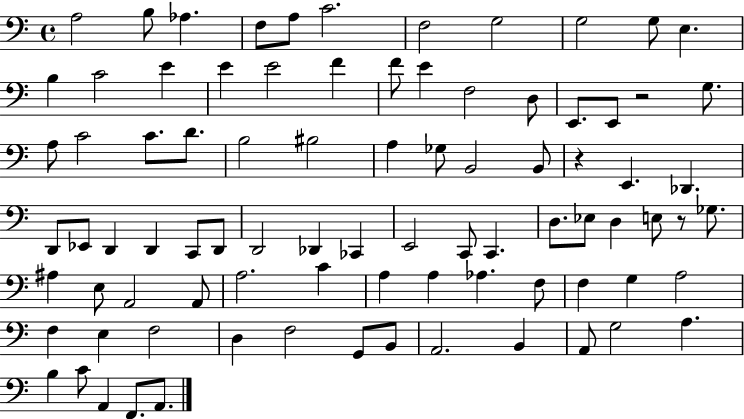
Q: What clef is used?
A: bass